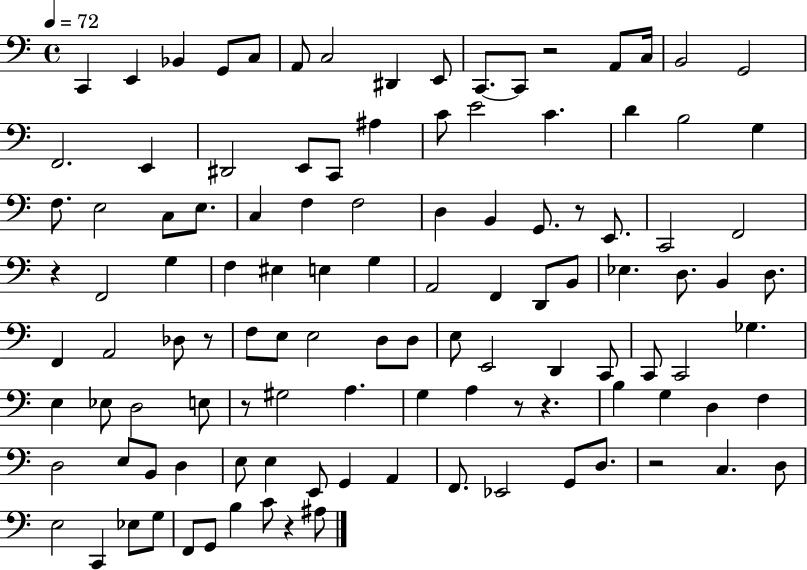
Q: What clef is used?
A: bass